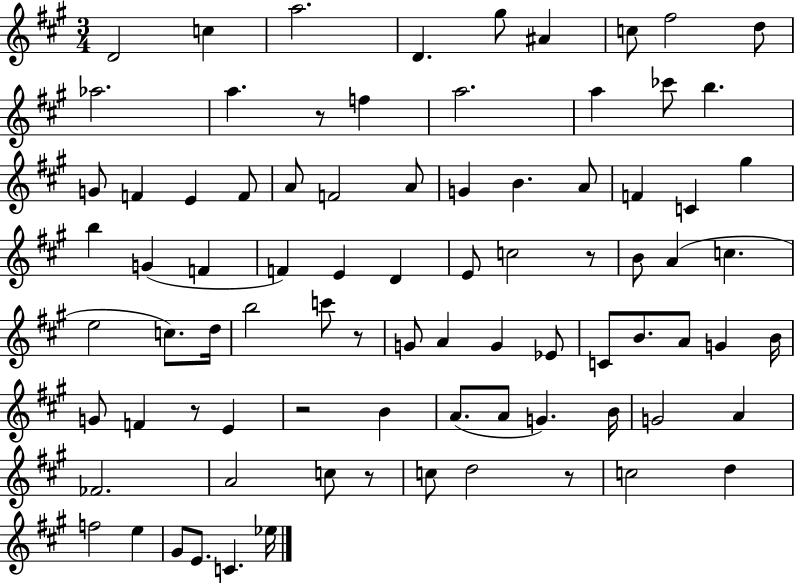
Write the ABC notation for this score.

X:1
T:
M:3/4
L:1/8
K:A
D4 =c2 | a6 | D3 g ^A2 | =c f4 d |
_a6 | a3 z =f2 | a6 | a2 _c' b3 |
=G =F2 E2 =F | A =F4 A | =G2 B3 A | =F2 =C2 g2 |
b2 (=G2 =F2 | =F2) E2 D2 | E =c4 z | B (A2 =c3 |
e4 =c3/2) d/2 | b4 =c' z | =G A2 =G2 _E | =C B3/2 A =G2 B/2 |
=G =F2 z E2 | z4 B2 | (A3/2 A =G3) B/2 | =G4 A2 |
_F6 | A4 =c z | =c d4 z | =c4 d2 |
=f4 e2 | G E3/2 =C3 _e/2 |]